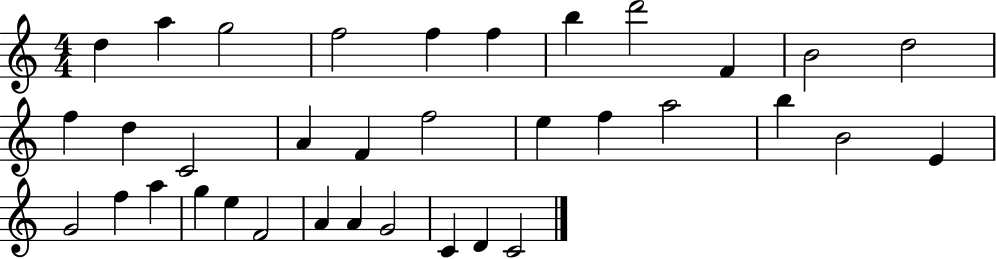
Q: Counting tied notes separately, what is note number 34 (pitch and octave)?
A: D4